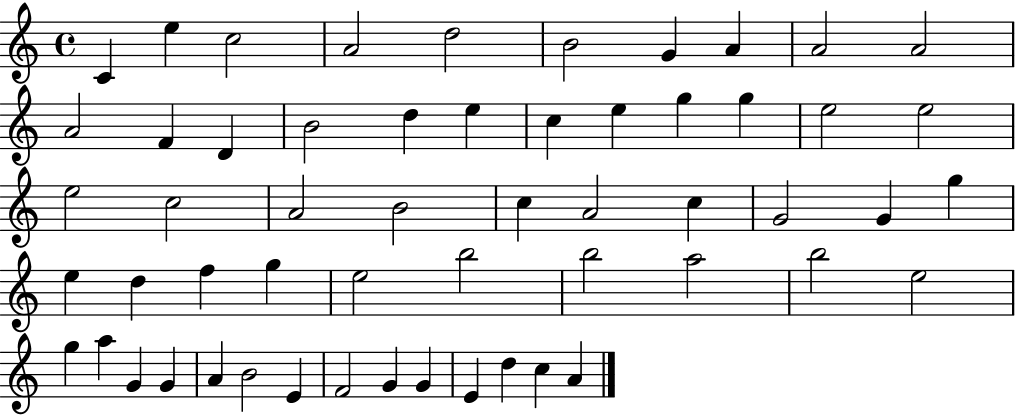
X:1
T:
M:C
L:1/8
K:C
C2 e2 c4 | A4 d4 | B4 G2 A2 | A4 A4 |
A4 F2 D2 | B4 d2 e2 | c2 e2 g2 g2 | e4 e4 |
e4 c4 | A4 B4 | c2 A4 c2 | G4 G2 g2 |
e2 d2 f2 g2 | e4 b4 | b4 a4 | b4 e4 |
g2 a2 G2 G2 | A2 B4 E2 | F4 G2 G2 | E2 d2 c2 A2 |]